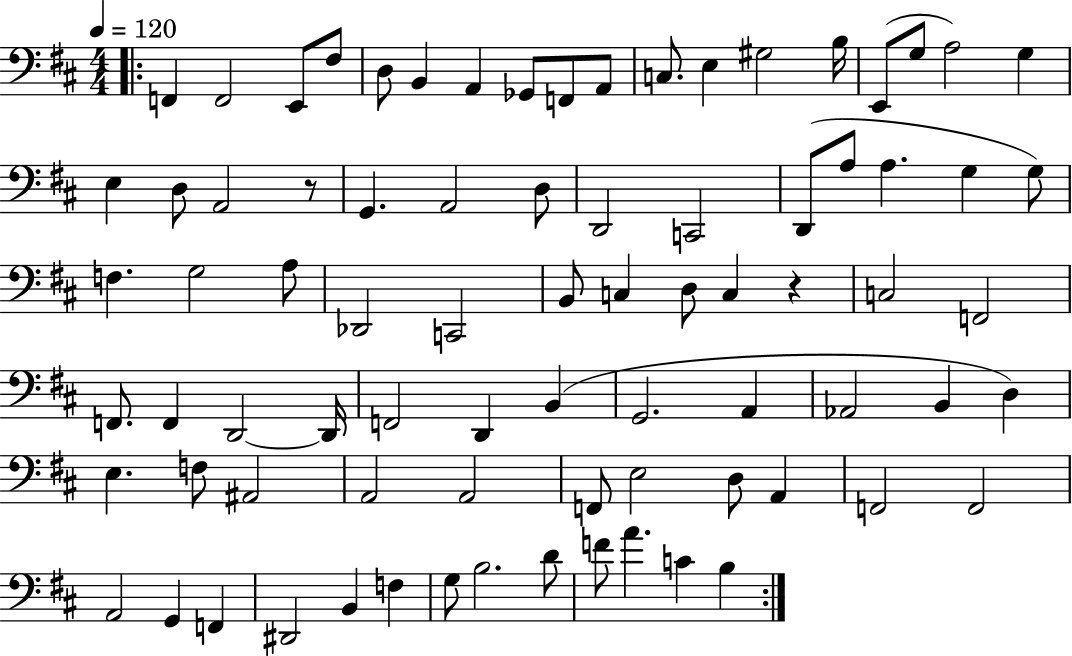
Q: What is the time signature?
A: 4/4